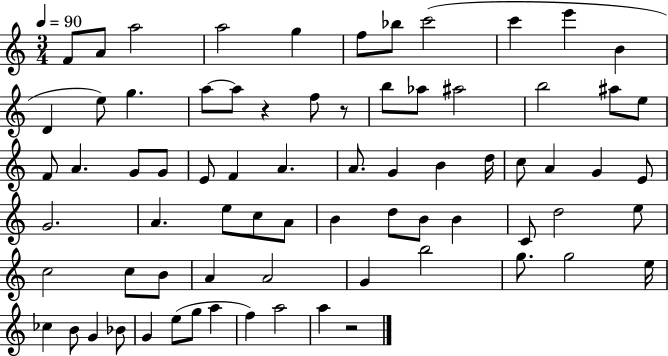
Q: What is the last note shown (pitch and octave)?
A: A5